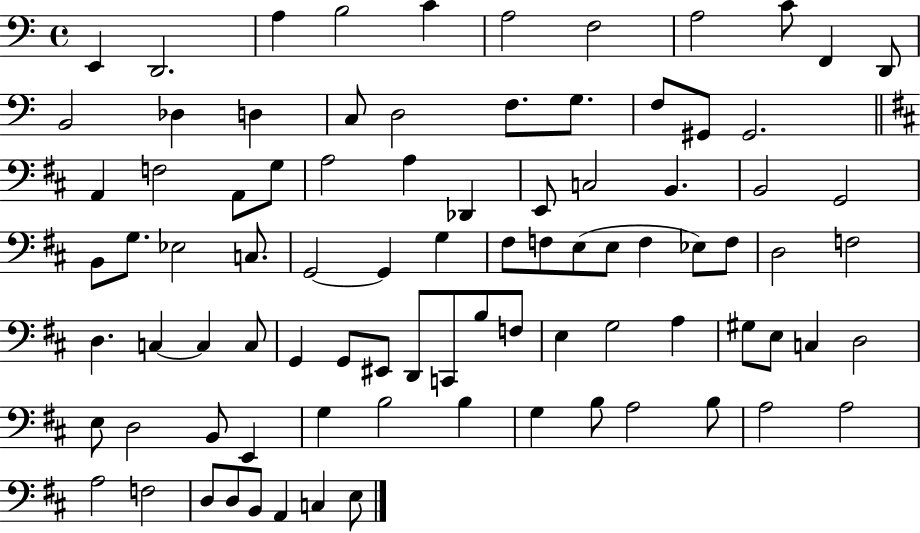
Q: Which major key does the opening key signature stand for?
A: C major